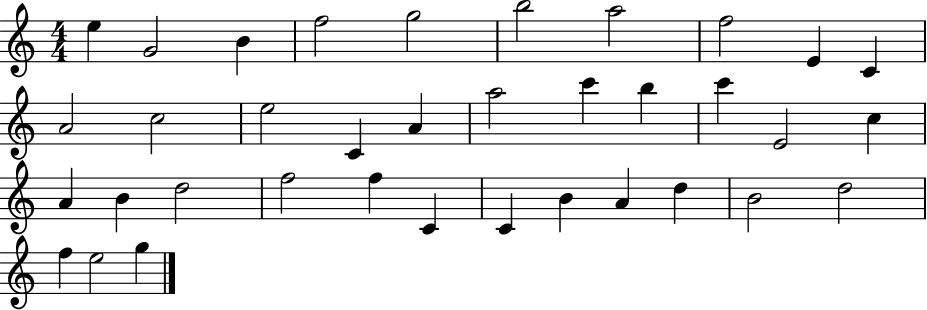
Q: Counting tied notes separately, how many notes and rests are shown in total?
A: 36